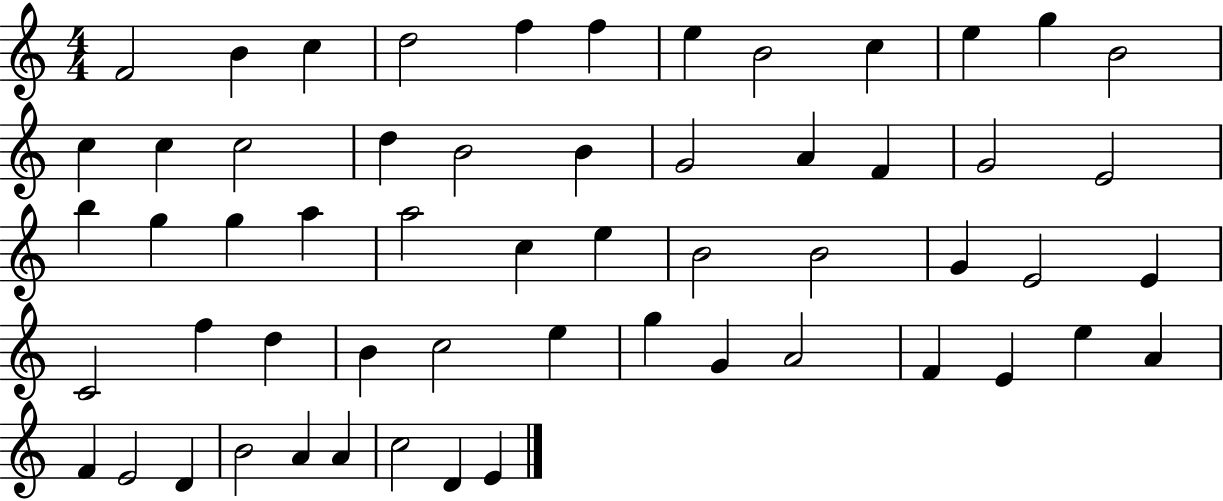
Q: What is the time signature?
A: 4/4